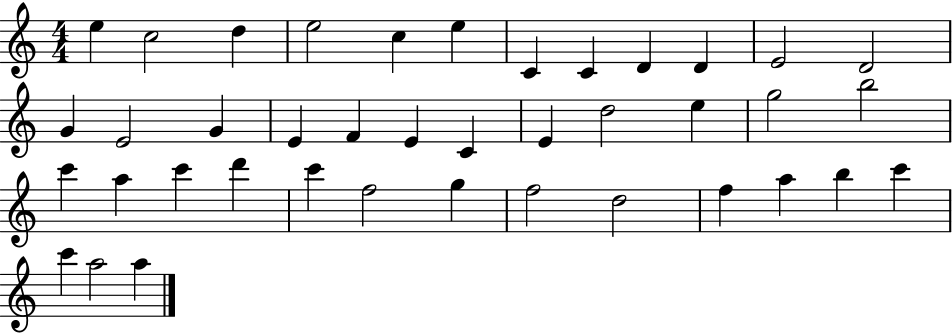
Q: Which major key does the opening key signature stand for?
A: C major